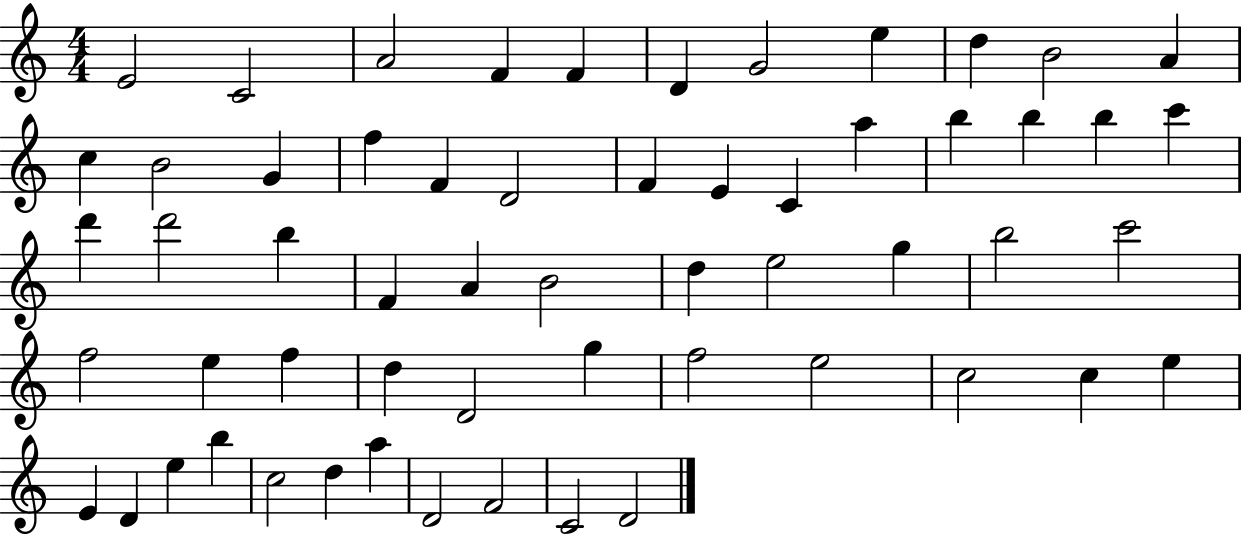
{
  \clef treble
  \numericTimeSignature
  \time 4/4
  \key c \major
  e'2 c'2 | a'2 f'4 f'4 | d'4 g'2 e''4 | d''4 b'2 a'4 | \break c''4 b'2 g'4 | f''4 f'4 d'2 | f'4 e'4 c'4 a''4 | b''4 b''4 b''4 c'''4 | \break d'''4 d'''2 b''4 | f'4 a'4 b'2 | d''4 e''2 g''4 | b''2 c'''2 | \break f''2 e''4 f''4 | d''4 d'2 g''4 | f''2 e''2 | c''2 c''4 e''4 | \break e'4 d'4 e''4 b''4 | c''2 d''4 a''4 | d'2 f'2 | c'2 d'2 | \break \bar "|."
}